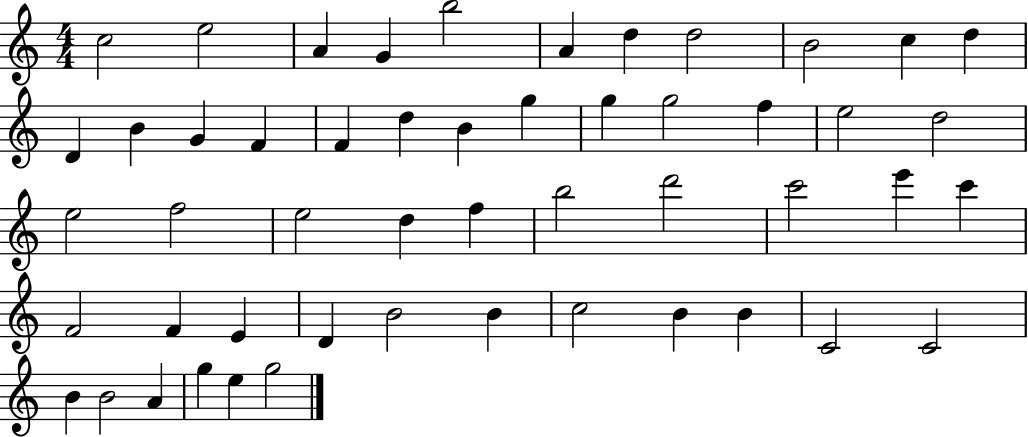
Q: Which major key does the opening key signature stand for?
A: C major